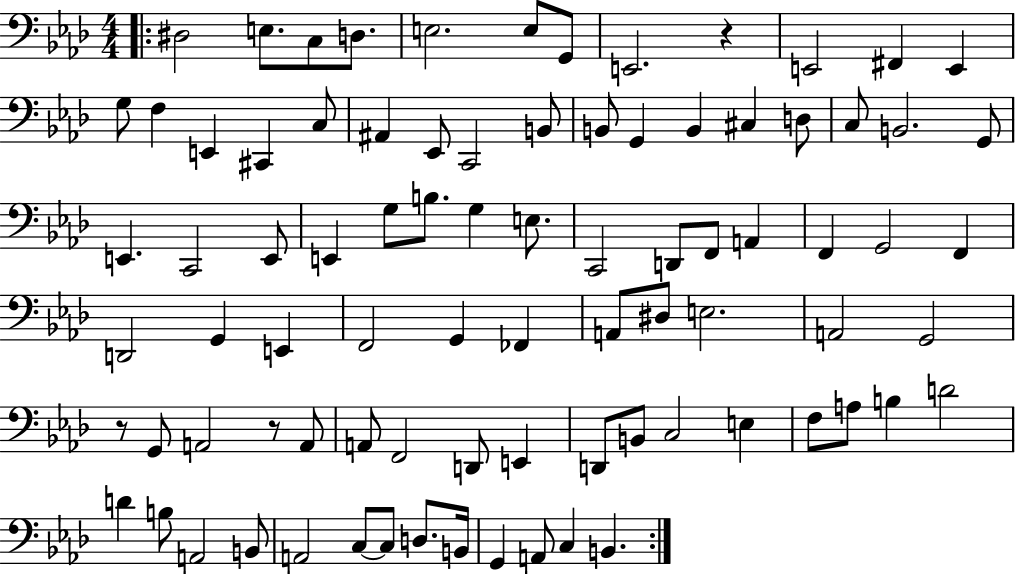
X:1
T:
M:4/4
L:1/8
K:Ab clef=bass
|: ^D,4 =E,3/2 C, =D,3/2 | =E,6 =E, G,, | =E,,6 z2 | =E,,4 ^F,,2 =E,,2 |
G, F,2 =E,,2 ^C,,2 =C, | ^A,,2 E,, C,,4 =B,, | =B,, G,,2 =B,,2 ^C,2 =D, | C, =B,,6 G,, |
=E,,3 C,,4 =E,, | =E,,2 G, =B,3/2 G,2 =E,3/2 | C,,4 =D,, F,, =A,,2 | F,,2 G,,4 F,,2 |
=D,,4 G,,2 =E,,2 | F,,4 G,,2 _F,,2 | =A,, ^D, =E,6 | =A,,4 G,,4 |
z G,, =A,,4 z =A,, | =A,, F,,4 =D,, =E,,2 | =D,, =B,, C,4 =E,2 | F, =A, =B,2 =D4 |
=D2 =B, =A,,4 =B,, | =A,,4 C,- C, =D,3/2 =B,,/2 | G,,2 =A,, C,2 =B,,3 :|